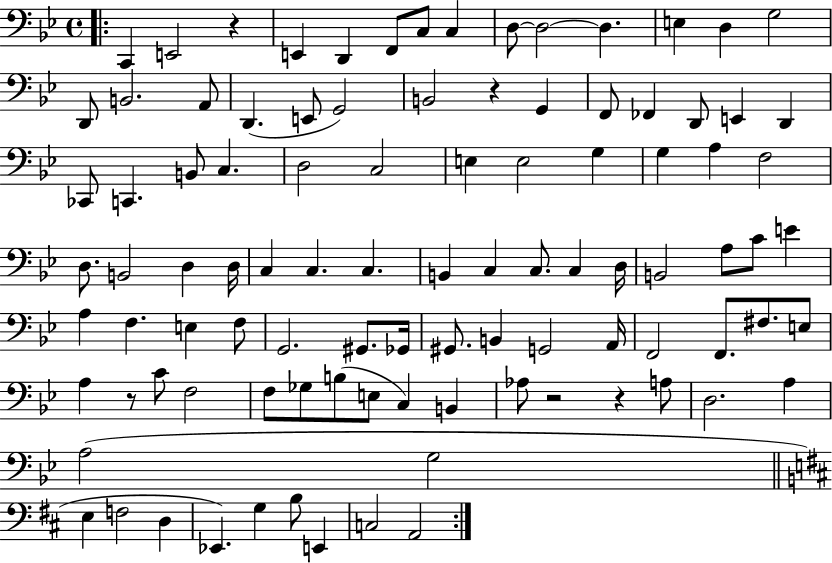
C2/q E2/h R/q E2/q D2/q F2/e C3/e C3/q D3/e D3/h D3/q. E3/q D3/q G3/h D2/e B2/h. A2/e D2/q. E2/e G2/h B2/h R/q G2/q F2/e Fb2/q D2/e E2/q D2/q Cb2/e C2/q. B2/e C3/q. D3/h C3/h E3/q E3/h G3/q G3/q A3/q F3/h D3/e. B2/h D3/q D3/s C3/q C3/q. C3/q. B2/q C3/q C3/e. C3/q D3/s B2/h A3/e C4/e E4/q A3/q F3/q. E3/q F3/e G2/h. G#2/e. Gb2/s G#2/e. B2/q G2/h A2/s F2/h F2/e. F#3/e. E3/e A3/q R/e C4/e F3/h F3/e Gb3/e B3/e E3/e C3/q B2/q Ab3/e R/h R/q A3/e D3/h. A3/q A3/h G3/h E3/q F3/h D3/q Eb2/q. G3/q B3/e E2/q C3/h A2/h